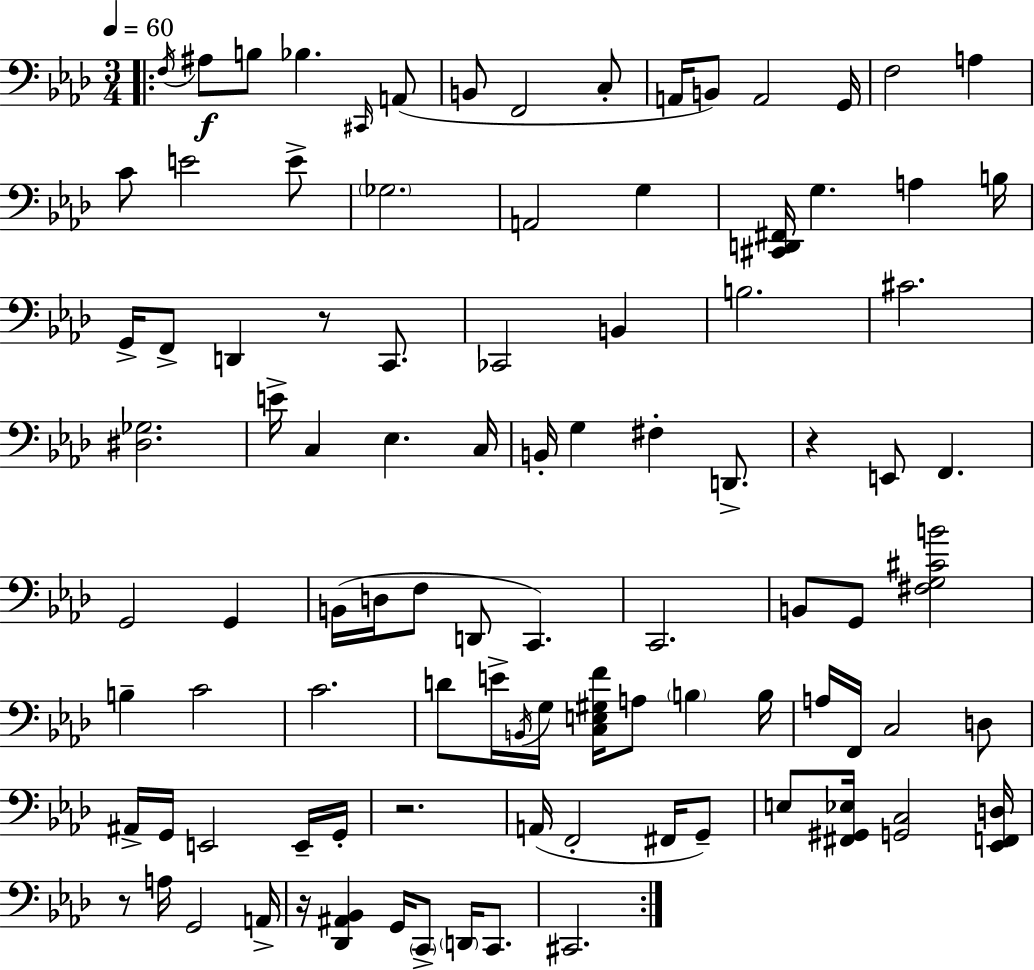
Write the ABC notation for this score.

X:1
T:
M:3/4
L:1/8
Q:1/4=60
K:Fm clef=bass
|: {/F,/2} !f!^A, =B, _B,3 {^C,,/2} (=A,, | =B,, F,,4 .C, | =A,,/2 =B,,) =A,,4 G,,/2 | F,4 =A,2 |
C =E4 !accent!=E | _G,6 | =A,,4 G,2 | [^C,,=D,,^F,,]/2 G,3 =A,2 =B,/2 |
!accent!G,,/2 !accent!F,, =D,,2 z C,,3/2 | _C,,4 =B,,2 | =B,6 | ^C6 |
[^D,_G,]6 | !accent!=E/2 C,2 _E,3 C,/2 | .=B,,/2 G,2 .^F,2 !accent!=D,,3/2 | z2 =E,, F,,3 |
G,,4 G,,2 | (=B,,/2 =D,/2 F, =D,, C,,3) | C,,6 | =B,, G,, [^F,G,^C=B]4 |
!tenuto!=B,2 C4 | C6 | =D !accent!=E/2 {/=B,,/2} G,/2 [C,=E,^G,F]/2 =A, =B,2 =B,/2 | =A,/2 F,,/2 C,4 =D, |
!accent!^A,,/2 G,,/2 =E,,4 !tenuto!=E,,/2 .G,,/2 | z6 | (=A,,/2 .F,,4 ^F,,/2 !tenuto!G,,) | =E, [^F,,^G,,_E,]/2 [=G,,C,]4 [_E,,=F,,=D,]/2 |
z =A,/2 G,,4 !accent!=A,,/2 | z/2 [D,,^A,,B,,]2 G,,/2 !accent!C,, =D,,/2 C,,3/2 | ^C,,6 :|